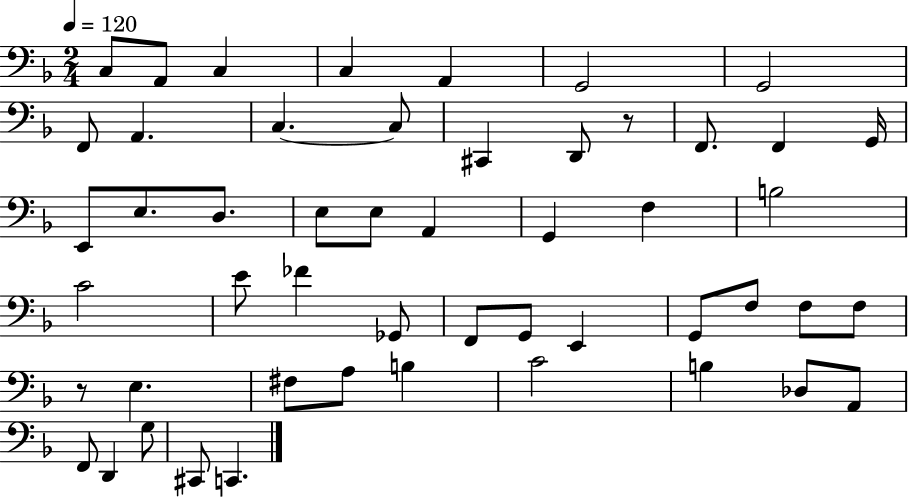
{
  \clef bass
  \numericTimeSignature
  \time 2/4
  \key f \major
  \tempo 4 = 120
  c8 a,8 c4 | c4 a,4 | g,2 | g,2 | \break f,8 a,4. | c4.~ c8 | cis,4 d,8 r8 | f,8. f,4 g,16 | \break e,8 e8. d8. | e8 e8 a,4 | g,4 f4 | b2 | \break c'2 | e'8 fes'4 ges,8 | f,8 g,8 e,4 | g,8 f8 f8 f8 | \break r8 e4. | fis8 a8 b4 | c'2 | b4 des8 a,8 | \break f,8 d,4 g8 | cis,8 c,4. | \bar "|."
}